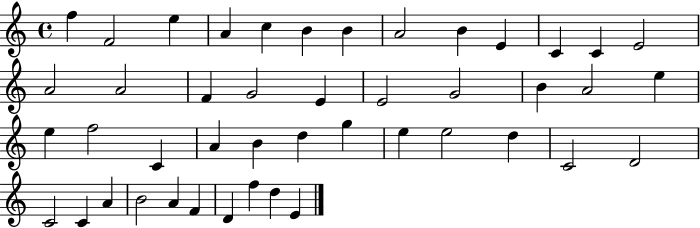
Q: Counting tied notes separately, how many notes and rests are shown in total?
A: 45